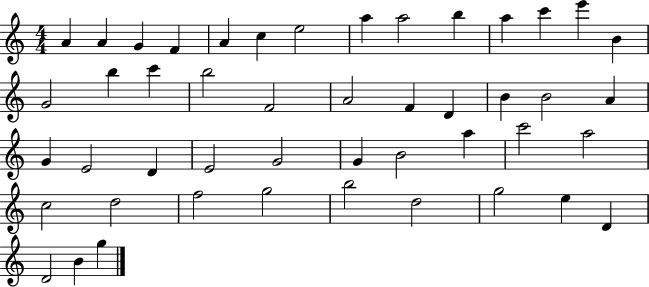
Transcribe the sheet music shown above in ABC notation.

X:1
T:
M:4/4
L:1/8
K:C
A2 A2 G2 F2 | A2 c2 e4 | a2 a4 b2 | a2 c'2 e'2 B2 |
G4 b2 c'2 | b4 F4 | A4 F2 D2 | B2 B4 A2 |
G2 E4 D2 | E4 G4 | G2 B4 a2 | c'4 a4 |
c4 d4 | f4 g4 | b4 d4 | g4 e2 D2 |
D4 B2 g2 |]